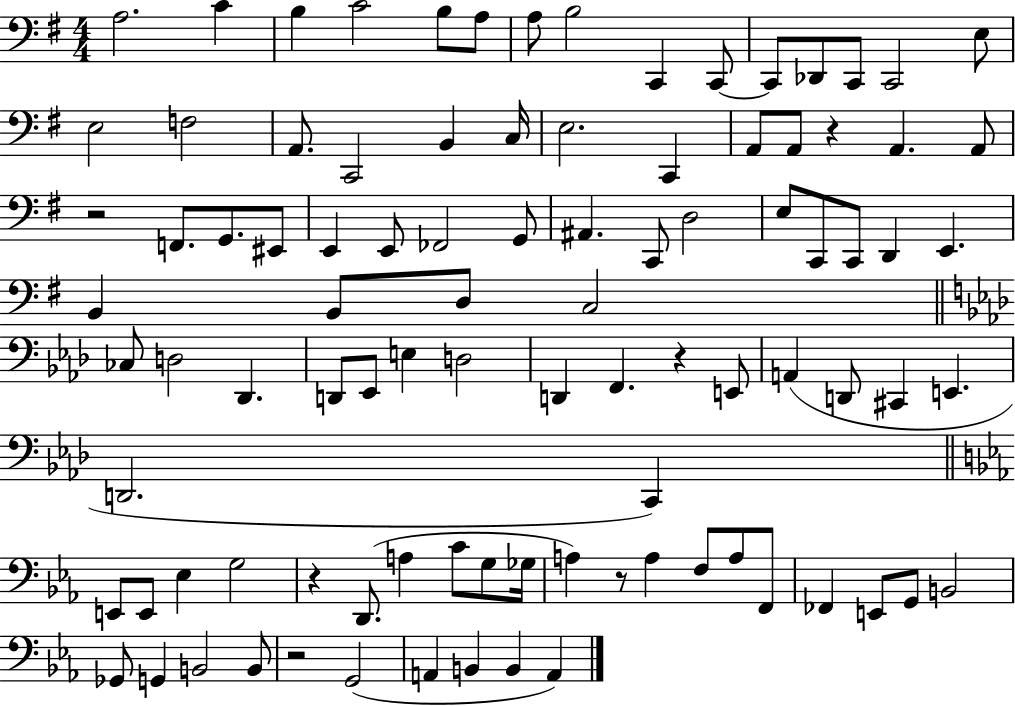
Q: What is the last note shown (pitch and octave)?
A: A2